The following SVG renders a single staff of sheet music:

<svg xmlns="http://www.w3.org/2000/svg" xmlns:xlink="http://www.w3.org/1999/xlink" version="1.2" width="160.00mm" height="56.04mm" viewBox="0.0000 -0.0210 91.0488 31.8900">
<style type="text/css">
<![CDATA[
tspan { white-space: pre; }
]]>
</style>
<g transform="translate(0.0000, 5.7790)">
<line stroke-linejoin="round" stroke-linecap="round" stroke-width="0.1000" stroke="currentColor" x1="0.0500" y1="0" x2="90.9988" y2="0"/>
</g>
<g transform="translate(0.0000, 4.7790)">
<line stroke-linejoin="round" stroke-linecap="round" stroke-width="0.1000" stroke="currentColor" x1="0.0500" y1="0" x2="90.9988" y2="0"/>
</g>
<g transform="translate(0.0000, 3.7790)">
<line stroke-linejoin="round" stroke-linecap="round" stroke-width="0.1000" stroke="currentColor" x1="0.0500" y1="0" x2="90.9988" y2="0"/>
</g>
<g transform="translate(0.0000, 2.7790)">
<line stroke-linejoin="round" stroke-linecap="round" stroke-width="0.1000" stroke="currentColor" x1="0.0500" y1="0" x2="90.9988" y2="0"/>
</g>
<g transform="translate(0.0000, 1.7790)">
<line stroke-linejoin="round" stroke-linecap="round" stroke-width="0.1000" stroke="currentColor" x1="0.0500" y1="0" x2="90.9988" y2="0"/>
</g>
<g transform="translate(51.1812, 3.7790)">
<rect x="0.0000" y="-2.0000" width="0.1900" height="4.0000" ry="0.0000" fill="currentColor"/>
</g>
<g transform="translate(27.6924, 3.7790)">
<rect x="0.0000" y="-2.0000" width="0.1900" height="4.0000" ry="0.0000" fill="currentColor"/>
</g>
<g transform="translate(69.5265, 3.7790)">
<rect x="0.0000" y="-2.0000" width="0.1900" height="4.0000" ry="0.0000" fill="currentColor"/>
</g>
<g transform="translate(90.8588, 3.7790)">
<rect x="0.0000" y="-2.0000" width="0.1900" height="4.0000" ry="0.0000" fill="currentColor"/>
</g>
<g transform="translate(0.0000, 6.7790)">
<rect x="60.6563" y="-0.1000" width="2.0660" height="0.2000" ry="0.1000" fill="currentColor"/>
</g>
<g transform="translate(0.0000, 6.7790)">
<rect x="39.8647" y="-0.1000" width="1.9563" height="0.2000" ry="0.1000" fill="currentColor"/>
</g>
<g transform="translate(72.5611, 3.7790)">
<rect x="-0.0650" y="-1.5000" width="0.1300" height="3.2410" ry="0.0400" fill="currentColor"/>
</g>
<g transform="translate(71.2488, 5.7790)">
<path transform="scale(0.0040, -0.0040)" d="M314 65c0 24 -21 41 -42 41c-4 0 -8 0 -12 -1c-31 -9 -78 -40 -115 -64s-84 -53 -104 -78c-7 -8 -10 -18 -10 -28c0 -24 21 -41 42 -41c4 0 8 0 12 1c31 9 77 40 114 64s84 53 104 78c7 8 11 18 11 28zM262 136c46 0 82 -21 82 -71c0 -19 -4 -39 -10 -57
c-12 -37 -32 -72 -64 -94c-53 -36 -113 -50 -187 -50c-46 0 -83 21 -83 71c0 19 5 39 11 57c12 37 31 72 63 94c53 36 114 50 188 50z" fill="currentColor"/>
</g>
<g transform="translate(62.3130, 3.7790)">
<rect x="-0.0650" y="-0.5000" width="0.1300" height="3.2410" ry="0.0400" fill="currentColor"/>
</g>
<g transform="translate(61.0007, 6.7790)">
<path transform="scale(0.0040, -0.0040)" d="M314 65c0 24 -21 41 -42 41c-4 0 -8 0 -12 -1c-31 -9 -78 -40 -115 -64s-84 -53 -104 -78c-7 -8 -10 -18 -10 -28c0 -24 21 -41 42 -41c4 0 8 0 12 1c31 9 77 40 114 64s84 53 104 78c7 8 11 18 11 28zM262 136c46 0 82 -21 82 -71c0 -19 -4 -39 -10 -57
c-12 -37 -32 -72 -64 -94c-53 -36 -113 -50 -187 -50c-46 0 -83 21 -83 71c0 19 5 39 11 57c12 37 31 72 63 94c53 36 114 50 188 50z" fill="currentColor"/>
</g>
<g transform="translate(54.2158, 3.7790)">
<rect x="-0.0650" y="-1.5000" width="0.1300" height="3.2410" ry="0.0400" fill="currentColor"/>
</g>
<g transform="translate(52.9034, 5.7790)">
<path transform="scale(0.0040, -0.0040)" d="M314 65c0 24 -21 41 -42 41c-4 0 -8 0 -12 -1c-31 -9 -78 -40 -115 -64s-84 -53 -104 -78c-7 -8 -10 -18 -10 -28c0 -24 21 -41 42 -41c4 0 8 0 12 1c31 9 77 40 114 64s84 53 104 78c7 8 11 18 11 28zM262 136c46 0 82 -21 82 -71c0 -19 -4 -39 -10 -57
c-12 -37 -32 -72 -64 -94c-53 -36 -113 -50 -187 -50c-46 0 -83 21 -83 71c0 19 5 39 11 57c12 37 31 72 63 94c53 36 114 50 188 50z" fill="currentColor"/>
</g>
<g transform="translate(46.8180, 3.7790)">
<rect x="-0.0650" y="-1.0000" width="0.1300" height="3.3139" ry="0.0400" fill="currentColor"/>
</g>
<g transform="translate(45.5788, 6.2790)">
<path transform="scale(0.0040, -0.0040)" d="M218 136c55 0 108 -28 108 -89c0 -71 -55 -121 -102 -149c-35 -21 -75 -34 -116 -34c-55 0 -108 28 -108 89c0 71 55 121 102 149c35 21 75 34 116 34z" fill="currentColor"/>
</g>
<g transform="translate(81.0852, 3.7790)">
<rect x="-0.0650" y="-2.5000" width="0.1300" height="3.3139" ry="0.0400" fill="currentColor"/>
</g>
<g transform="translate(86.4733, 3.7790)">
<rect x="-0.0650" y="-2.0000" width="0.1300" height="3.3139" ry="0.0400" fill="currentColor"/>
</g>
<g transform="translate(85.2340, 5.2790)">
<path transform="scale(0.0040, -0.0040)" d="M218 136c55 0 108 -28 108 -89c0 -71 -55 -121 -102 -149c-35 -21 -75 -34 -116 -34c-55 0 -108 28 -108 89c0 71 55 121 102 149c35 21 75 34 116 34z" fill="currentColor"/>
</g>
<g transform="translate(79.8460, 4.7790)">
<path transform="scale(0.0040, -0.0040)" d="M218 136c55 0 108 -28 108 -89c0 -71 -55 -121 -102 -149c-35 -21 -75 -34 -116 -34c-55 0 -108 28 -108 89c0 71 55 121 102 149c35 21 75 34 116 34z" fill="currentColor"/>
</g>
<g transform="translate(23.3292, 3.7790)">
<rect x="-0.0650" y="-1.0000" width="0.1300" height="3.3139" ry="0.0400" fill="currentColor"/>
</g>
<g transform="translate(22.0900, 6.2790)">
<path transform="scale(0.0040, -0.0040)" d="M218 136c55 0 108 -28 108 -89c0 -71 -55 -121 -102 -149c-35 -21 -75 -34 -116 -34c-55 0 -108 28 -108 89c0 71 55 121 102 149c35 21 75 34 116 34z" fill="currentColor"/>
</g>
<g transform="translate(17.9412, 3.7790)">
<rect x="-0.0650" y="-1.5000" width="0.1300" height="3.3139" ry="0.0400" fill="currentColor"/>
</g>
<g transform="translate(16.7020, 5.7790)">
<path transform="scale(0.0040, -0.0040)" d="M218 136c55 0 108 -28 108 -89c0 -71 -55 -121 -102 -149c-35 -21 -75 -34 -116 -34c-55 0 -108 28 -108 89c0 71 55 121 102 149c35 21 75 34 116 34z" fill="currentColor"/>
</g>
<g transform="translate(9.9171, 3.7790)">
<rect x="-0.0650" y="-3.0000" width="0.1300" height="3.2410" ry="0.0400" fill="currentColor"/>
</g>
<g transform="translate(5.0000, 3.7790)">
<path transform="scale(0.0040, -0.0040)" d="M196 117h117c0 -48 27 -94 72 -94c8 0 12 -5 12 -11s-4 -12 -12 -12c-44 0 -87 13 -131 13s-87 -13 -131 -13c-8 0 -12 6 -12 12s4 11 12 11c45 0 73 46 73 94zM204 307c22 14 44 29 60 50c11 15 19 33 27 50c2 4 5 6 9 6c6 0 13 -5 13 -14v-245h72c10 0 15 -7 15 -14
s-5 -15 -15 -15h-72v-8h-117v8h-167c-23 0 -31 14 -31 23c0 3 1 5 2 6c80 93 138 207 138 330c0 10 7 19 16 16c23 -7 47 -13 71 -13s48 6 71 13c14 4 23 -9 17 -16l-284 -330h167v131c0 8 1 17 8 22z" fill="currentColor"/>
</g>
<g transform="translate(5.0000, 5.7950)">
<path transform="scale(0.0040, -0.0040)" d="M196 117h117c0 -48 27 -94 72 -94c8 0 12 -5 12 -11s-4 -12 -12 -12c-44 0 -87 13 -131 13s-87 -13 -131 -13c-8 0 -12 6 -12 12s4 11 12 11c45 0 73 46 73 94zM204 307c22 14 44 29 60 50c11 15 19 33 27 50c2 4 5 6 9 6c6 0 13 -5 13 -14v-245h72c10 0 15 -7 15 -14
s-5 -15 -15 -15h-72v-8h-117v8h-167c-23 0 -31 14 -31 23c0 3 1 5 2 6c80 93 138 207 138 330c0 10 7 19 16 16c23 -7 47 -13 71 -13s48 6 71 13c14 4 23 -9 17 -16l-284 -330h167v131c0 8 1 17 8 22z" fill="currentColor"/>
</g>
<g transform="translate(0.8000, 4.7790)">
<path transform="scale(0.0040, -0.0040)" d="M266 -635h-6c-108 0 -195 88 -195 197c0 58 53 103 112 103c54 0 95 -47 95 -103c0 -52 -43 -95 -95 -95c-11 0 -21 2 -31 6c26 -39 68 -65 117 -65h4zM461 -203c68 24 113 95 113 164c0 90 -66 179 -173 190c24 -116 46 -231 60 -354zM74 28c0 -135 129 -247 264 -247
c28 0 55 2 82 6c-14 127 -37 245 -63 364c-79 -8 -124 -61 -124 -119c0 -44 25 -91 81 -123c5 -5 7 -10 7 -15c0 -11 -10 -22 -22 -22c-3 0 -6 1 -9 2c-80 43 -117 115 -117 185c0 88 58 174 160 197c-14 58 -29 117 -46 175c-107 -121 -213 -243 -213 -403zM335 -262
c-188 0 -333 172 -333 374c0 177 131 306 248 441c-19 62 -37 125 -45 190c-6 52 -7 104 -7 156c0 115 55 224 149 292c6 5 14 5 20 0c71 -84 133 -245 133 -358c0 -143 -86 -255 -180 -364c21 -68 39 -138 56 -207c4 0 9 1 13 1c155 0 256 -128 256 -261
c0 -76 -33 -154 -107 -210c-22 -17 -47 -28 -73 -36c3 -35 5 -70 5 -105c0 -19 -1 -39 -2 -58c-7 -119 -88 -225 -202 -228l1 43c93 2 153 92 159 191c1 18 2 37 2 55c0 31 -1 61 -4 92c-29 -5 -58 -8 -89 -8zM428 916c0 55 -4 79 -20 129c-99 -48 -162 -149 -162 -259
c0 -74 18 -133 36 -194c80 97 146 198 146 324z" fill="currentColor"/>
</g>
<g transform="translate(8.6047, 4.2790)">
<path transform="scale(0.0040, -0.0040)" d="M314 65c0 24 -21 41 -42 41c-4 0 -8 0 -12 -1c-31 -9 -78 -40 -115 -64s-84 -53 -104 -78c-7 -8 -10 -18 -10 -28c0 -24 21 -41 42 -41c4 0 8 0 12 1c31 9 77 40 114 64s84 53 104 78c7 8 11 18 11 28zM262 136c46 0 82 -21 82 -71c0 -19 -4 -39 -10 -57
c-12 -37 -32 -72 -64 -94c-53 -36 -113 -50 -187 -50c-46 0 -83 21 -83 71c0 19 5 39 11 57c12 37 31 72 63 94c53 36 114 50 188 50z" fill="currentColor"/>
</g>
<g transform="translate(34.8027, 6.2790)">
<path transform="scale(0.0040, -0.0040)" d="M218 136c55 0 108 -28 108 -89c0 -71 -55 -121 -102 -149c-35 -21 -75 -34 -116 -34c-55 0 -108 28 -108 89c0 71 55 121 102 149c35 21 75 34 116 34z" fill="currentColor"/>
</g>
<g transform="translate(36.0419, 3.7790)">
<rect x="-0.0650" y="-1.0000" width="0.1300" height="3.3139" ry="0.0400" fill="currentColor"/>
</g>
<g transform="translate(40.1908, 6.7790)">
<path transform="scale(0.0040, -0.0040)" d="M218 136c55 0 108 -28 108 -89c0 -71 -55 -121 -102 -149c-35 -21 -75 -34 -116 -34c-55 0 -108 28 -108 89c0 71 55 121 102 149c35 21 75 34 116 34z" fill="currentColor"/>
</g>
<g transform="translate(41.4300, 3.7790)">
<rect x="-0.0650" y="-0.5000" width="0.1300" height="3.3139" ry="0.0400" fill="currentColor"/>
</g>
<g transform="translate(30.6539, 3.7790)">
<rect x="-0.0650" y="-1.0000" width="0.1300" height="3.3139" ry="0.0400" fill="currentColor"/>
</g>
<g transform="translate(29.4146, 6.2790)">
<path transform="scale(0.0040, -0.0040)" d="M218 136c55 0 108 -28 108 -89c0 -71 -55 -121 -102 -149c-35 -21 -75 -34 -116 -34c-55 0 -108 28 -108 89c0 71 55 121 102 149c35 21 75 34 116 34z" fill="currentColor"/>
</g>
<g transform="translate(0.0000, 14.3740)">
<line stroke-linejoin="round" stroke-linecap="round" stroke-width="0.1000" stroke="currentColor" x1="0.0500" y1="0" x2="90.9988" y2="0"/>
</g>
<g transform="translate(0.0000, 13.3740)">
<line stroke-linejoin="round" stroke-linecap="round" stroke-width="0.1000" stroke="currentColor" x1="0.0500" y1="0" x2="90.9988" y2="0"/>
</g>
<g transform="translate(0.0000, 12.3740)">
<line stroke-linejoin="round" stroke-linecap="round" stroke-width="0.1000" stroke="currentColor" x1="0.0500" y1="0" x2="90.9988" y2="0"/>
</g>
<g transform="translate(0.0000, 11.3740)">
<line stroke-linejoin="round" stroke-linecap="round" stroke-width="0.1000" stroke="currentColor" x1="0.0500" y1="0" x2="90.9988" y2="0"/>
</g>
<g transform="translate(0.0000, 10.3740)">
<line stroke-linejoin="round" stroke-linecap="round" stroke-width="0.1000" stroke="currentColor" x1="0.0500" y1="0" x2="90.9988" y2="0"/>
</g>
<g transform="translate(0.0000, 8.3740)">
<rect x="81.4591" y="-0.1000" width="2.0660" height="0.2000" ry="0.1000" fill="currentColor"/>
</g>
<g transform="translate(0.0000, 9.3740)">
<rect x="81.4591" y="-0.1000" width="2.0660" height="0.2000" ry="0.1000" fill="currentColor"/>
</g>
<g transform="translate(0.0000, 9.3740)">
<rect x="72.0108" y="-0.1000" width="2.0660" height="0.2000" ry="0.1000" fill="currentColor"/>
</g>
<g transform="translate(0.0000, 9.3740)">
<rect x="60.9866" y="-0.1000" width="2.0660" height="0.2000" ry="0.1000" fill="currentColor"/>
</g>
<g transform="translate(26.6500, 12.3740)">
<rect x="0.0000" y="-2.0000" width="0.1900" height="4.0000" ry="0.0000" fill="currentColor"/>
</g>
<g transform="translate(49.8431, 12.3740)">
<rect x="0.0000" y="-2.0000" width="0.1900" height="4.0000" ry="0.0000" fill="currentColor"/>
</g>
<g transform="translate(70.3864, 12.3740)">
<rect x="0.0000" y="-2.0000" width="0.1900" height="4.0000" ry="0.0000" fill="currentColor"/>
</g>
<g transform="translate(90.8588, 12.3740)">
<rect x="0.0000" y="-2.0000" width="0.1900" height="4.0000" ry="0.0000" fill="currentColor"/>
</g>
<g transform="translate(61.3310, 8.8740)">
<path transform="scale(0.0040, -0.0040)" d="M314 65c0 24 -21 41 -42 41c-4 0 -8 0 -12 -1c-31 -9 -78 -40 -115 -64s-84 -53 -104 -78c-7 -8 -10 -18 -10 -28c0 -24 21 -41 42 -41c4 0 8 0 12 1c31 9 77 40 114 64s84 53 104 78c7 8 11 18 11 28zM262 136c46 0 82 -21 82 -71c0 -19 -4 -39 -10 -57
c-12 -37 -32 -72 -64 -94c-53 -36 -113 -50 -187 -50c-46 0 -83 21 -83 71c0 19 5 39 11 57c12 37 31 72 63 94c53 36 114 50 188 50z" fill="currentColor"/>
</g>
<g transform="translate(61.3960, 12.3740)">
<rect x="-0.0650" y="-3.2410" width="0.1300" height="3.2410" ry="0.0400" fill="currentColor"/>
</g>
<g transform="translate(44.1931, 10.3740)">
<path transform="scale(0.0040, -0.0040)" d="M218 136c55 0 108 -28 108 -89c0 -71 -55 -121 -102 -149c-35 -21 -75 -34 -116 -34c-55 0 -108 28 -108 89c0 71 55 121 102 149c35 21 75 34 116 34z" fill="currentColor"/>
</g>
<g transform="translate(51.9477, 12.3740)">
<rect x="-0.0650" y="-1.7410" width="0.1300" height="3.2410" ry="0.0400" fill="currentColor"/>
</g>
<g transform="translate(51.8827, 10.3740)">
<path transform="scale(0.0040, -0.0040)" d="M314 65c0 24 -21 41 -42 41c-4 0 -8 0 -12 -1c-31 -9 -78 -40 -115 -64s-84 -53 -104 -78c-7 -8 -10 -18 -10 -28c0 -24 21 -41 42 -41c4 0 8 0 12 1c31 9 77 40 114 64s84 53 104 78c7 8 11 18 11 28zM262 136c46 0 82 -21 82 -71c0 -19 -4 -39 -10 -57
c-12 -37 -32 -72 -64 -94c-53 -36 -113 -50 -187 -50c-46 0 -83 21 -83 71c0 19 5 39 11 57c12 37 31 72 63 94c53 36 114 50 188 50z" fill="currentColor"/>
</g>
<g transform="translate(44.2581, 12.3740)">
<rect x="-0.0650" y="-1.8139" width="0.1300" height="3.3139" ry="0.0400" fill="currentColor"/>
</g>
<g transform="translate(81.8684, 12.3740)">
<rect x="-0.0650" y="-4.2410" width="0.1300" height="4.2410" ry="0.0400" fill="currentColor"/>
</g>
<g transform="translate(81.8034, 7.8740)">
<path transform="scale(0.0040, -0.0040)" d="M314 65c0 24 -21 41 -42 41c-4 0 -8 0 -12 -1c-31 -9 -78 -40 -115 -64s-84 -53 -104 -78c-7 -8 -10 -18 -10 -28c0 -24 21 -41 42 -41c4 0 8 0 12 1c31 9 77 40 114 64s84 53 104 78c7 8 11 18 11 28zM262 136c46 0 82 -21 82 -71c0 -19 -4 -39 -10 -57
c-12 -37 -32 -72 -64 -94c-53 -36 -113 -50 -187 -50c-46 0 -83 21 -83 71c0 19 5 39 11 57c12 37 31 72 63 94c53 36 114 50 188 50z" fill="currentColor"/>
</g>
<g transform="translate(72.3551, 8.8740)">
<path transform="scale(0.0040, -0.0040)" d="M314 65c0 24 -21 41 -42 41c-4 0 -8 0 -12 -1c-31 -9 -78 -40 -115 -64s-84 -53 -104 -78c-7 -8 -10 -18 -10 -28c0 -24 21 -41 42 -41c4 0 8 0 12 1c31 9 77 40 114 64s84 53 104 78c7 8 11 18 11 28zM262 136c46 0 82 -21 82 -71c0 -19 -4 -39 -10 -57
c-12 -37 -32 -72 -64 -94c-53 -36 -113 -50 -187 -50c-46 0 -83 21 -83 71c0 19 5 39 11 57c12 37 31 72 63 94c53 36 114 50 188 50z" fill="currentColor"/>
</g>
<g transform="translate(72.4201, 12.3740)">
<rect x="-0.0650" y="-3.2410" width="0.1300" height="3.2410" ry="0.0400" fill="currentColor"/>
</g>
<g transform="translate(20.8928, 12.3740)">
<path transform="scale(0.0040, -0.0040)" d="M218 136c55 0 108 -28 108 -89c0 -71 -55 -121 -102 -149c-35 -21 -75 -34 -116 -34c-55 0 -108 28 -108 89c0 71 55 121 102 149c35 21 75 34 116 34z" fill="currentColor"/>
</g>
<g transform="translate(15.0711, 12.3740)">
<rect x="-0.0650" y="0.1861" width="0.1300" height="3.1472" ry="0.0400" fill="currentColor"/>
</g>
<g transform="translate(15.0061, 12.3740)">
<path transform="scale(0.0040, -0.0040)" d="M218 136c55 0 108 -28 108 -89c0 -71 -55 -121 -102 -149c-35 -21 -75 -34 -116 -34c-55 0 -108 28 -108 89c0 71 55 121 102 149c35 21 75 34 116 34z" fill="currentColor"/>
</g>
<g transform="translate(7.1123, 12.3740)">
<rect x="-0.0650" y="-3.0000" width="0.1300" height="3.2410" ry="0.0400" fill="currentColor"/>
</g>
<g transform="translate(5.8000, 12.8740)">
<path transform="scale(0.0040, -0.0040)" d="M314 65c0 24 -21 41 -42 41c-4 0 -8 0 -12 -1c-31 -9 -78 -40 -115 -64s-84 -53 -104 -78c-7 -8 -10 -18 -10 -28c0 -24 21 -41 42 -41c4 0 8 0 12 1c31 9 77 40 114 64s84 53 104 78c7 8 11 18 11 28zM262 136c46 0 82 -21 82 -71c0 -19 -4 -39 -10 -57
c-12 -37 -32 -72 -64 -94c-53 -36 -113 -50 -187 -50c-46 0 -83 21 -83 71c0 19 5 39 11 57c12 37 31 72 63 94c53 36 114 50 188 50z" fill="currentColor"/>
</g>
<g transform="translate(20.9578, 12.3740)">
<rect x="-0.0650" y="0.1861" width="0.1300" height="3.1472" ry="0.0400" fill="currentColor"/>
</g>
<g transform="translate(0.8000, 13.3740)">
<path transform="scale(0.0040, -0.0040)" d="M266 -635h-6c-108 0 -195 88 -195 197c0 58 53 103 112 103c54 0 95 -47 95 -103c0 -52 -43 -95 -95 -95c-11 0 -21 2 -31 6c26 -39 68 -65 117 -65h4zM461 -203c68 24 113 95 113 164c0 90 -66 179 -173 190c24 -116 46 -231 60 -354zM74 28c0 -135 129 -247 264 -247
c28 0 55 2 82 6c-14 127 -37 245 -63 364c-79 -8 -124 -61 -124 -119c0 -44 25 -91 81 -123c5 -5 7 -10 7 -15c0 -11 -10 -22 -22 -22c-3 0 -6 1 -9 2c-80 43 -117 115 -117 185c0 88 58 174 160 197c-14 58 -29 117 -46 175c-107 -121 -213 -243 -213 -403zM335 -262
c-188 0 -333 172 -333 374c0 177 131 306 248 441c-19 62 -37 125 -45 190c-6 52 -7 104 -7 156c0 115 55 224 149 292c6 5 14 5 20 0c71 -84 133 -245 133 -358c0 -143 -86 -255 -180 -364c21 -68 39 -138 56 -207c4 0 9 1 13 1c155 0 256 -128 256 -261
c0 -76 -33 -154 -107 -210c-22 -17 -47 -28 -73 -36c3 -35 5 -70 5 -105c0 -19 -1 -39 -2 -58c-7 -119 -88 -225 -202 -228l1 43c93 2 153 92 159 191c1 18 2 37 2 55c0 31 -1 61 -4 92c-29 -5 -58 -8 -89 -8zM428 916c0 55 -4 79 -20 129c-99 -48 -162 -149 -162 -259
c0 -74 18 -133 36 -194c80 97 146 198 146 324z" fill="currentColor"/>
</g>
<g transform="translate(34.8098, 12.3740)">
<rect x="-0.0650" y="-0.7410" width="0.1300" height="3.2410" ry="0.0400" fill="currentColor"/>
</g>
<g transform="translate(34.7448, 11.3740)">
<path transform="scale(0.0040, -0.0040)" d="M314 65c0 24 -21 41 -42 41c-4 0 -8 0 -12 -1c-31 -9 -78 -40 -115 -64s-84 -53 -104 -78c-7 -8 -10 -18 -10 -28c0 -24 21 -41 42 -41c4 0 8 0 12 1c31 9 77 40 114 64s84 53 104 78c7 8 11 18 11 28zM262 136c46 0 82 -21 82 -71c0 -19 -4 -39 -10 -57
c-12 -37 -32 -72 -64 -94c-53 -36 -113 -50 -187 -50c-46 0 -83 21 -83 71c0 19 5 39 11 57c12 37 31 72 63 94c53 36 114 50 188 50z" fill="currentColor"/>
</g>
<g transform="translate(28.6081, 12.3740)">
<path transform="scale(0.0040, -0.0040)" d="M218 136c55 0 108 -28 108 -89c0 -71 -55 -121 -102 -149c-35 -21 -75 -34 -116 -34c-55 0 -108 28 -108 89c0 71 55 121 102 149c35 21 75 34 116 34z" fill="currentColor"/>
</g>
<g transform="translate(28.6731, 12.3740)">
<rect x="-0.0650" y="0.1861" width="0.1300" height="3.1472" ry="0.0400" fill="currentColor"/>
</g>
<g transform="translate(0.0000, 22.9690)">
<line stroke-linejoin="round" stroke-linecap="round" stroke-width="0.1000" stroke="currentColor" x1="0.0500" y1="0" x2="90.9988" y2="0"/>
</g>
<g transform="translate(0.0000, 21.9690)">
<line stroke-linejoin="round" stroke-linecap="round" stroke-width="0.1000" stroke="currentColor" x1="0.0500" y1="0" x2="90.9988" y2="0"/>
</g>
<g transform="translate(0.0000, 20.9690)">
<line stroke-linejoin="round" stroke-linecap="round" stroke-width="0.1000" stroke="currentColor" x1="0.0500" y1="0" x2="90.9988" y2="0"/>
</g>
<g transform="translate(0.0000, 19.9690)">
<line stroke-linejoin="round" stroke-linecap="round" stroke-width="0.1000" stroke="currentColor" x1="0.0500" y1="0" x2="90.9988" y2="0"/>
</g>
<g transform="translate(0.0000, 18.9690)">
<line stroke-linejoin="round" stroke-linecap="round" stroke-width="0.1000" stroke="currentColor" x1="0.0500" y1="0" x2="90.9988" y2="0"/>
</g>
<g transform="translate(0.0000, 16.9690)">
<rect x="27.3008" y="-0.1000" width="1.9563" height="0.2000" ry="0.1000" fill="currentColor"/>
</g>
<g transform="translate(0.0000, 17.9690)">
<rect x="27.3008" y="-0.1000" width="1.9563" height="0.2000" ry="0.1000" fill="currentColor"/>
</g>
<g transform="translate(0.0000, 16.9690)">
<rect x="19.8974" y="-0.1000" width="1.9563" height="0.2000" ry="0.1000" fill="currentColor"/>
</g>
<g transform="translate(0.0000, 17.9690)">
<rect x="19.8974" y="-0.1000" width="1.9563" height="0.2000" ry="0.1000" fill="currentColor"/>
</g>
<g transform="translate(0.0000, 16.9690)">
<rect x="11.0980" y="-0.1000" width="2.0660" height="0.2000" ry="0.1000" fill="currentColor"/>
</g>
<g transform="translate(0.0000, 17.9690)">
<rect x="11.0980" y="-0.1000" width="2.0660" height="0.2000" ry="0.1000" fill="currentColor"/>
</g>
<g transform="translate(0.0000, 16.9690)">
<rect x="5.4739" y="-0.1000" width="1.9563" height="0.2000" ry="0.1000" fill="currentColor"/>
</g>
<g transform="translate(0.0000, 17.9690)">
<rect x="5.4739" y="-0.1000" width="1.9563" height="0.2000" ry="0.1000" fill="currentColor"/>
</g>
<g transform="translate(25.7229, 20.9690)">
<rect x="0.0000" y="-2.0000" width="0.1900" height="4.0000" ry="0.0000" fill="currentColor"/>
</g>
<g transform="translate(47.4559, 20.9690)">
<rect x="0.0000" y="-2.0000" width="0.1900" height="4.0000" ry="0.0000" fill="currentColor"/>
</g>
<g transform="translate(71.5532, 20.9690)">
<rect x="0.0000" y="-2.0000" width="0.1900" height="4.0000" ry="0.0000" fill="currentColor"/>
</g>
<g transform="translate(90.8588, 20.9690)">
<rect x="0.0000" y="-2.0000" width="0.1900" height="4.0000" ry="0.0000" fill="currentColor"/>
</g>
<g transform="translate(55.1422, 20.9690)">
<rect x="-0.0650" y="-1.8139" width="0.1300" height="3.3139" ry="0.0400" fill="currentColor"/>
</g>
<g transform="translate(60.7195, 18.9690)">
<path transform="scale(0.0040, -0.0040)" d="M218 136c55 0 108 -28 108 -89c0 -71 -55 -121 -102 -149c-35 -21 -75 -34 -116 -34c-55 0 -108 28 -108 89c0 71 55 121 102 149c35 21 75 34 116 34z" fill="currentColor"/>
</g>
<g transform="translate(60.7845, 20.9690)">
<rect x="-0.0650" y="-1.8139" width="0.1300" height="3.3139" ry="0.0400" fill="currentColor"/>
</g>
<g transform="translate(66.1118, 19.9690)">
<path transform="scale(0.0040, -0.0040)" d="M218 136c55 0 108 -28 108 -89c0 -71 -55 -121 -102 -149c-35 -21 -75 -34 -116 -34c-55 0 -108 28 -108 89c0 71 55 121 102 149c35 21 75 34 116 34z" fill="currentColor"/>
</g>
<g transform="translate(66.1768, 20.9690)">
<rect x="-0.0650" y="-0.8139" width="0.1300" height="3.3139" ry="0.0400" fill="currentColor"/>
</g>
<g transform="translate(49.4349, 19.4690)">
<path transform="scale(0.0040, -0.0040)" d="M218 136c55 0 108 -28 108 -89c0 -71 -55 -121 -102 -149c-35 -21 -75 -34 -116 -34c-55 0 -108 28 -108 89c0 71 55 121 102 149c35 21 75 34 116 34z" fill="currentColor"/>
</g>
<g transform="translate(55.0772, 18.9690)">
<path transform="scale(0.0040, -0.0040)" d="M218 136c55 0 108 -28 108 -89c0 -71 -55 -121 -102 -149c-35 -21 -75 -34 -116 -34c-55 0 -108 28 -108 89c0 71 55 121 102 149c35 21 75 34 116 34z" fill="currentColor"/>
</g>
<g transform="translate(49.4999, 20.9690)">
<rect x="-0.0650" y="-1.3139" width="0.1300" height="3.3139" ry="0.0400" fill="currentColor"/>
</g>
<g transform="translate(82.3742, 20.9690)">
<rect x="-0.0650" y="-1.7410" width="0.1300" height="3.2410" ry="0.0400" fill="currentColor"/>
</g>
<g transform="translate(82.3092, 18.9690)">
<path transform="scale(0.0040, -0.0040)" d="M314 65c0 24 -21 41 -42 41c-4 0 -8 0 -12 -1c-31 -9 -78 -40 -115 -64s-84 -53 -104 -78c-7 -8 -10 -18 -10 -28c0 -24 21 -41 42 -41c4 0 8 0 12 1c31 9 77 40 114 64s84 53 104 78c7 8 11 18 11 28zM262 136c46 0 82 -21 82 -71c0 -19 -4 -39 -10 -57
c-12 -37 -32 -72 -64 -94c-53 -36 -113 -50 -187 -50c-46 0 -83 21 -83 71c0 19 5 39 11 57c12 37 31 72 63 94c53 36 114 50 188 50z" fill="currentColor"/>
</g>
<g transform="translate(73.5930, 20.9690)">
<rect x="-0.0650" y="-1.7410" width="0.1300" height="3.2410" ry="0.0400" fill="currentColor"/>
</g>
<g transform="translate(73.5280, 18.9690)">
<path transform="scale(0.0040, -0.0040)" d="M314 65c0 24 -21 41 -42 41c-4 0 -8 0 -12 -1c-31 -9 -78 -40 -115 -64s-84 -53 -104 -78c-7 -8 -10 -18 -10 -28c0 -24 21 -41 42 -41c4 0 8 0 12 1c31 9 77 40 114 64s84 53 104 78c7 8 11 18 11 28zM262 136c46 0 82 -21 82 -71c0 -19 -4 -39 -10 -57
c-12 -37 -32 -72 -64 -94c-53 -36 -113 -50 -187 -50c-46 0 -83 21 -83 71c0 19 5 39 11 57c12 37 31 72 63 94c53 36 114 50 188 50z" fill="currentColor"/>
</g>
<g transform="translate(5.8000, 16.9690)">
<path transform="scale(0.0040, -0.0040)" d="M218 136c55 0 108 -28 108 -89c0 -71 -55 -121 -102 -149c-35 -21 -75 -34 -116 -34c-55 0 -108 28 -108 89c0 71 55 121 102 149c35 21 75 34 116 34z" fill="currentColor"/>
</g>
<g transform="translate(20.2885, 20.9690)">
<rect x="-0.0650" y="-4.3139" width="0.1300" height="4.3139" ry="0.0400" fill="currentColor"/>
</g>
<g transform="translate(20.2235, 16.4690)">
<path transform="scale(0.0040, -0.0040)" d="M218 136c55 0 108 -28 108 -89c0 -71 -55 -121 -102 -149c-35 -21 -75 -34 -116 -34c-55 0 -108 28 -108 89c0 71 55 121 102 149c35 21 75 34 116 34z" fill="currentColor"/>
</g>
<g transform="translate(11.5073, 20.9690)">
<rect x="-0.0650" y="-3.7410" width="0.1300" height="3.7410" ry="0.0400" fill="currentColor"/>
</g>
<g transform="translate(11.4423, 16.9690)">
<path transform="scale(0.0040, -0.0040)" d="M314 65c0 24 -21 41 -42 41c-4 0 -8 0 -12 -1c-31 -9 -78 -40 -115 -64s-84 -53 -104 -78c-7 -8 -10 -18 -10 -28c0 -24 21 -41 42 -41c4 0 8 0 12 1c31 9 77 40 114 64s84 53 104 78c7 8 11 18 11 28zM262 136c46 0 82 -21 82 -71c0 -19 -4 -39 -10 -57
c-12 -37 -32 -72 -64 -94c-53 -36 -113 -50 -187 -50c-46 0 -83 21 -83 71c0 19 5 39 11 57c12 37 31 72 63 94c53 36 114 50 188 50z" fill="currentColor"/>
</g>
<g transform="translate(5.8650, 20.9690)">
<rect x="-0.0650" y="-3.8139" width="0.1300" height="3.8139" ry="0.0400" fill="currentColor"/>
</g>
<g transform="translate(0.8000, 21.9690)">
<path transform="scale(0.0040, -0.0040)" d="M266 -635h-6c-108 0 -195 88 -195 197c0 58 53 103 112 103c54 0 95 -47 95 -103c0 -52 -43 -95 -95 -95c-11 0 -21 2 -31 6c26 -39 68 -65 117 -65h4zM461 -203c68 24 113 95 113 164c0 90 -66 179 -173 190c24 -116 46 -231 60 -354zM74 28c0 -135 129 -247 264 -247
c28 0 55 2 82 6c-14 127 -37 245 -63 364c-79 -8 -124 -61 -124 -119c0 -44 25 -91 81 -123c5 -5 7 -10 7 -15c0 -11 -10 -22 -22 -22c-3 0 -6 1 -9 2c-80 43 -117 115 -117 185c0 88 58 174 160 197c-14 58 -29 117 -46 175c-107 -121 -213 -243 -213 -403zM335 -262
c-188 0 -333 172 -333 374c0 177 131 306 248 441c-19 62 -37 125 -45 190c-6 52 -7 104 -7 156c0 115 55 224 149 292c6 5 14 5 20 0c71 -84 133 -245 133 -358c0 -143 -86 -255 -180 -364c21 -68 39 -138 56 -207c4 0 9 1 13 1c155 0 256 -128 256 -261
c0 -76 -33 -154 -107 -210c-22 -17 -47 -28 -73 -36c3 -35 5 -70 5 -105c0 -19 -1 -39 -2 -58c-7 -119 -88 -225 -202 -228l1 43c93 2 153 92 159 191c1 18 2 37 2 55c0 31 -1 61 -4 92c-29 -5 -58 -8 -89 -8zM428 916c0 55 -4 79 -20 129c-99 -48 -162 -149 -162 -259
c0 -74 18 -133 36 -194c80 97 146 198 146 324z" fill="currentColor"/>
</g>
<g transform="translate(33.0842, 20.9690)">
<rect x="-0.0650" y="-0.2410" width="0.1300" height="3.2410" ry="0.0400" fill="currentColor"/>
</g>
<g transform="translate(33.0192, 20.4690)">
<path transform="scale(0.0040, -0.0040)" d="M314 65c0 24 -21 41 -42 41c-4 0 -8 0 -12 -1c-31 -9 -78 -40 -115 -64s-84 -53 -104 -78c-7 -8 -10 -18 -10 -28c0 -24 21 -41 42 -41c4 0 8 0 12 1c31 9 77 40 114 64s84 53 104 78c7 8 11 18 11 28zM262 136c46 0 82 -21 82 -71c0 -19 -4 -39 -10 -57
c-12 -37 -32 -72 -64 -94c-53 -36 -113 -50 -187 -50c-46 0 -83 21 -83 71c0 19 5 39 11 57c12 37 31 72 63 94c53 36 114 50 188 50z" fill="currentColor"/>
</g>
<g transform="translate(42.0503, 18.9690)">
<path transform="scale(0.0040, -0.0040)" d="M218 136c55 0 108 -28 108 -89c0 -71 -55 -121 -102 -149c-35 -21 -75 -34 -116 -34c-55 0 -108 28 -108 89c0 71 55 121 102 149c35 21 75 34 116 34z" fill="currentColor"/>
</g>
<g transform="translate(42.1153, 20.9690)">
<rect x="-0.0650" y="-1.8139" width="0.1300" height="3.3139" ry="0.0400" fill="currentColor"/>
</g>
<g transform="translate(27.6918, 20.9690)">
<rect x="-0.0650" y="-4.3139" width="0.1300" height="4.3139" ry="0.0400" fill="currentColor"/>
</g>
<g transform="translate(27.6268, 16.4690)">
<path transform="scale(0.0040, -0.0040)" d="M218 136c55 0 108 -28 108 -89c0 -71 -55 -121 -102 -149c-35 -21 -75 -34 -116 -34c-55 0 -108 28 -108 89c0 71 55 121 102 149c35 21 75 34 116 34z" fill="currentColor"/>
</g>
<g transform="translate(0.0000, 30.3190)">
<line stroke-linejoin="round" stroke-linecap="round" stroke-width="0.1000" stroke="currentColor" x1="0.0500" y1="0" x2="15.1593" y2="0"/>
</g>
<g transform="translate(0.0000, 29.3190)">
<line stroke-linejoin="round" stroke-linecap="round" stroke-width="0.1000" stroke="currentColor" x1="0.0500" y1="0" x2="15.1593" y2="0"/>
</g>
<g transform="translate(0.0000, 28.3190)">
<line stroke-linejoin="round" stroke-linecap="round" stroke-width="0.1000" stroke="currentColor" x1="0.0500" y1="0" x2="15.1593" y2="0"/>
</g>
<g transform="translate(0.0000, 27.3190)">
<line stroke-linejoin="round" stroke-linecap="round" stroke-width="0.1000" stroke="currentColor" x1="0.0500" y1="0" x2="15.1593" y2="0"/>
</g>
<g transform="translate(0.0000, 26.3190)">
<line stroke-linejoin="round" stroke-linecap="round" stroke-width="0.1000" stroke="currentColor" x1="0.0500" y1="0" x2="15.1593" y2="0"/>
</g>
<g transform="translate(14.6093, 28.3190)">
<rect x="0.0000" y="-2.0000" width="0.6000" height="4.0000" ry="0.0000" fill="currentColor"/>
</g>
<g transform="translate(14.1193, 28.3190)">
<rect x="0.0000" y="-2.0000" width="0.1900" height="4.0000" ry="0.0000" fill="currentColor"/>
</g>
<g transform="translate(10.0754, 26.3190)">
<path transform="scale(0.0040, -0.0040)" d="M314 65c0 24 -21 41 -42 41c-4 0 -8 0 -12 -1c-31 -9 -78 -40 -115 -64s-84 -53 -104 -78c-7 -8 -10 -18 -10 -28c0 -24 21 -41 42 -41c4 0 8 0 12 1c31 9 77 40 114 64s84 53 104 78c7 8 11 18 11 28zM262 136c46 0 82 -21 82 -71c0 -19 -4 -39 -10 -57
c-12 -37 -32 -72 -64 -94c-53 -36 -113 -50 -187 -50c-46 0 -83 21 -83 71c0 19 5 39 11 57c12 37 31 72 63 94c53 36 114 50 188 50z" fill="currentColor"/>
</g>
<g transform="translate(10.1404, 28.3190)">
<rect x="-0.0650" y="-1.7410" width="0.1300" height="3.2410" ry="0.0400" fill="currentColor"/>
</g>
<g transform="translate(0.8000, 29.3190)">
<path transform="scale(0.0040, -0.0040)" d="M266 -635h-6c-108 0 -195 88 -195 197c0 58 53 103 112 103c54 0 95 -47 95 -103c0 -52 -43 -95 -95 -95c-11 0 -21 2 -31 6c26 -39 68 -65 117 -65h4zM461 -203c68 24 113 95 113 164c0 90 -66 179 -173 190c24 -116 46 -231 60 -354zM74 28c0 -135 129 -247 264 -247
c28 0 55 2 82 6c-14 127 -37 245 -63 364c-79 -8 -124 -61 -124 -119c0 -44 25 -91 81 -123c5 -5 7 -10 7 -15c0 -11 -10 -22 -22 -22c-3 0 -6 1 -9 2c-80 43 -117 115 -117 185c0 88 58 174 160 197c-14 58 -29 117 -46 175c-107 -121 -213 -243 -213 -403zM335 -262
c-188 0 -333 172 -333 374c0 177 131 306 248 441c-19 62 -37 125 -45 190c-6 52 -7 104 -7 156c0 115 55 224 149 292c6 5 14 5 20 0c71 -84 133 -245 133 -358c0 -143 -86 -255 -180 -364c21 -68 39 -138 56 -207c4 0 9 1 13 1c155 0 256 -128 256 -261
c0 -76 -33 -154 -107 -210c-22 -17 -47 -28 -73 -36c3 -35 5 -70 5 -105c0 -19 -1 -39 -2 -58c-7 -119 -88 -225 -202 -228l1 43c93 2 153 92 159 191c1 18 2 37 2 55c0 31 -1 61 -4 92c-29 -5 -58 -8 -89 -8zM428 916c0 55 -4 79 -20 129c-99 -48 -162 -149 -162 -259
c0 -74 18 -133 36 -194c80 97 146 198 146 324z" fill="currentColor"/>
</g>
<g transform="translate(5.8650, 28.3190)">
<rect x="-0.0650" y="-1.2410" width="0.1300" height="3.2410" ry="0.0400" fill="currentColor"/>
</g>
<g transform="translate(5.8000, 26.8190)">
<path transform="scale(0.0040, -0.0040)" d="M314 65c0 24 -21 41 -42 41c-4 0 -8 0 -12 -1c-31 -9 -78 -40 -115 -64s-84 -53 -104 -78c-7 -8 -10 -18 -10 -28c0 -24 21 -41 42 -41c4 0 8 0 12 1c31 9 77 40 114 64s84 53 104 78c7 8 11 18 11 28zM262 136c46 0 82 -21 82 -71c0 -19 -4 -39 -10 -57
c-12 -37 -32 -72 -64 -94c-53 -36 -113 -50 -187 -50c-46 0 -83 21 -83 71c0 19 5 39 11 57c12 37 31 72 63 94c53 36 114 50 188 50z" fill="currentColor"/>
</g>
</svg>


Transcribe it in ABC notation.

X:1
T:
M:4/4
L:1/8
K:C
A4 E2 D2 | D2 D2 C2 D2 | E4 C4 | E4 G2 F2 |
A4 B2 B2 | B2 d4 f2 | f4 b4 | b4 d'4 |
c'2 c'4 d'2 | d'2 c4 f2 | e2 f2 f2 d2 | f4 f4 |
e4 f4 |]